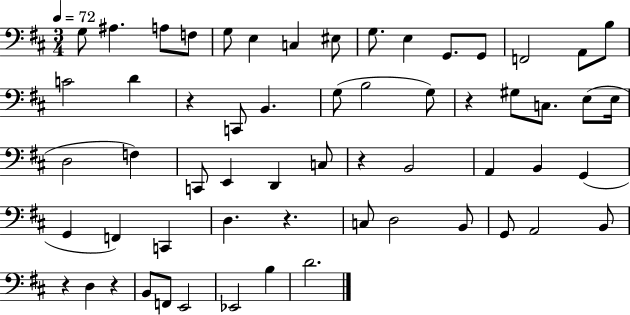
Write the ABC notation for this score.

X:1
T:
M:3/4
L:1/8
Q:1/4=72
K:D clef=bass
G, ^A,3 =A, =F, | G, E,2 =C,2 ^E, | G,3/2 E,2 G,,3/2 G,, | =F,,4 A,, B, |
=C4 D2 | z2 =C,, B,,3 | (G, B,4 G,) | z2 ^G, =C,3/2 (E, E,/2 |
D,4 =F,2) | =C,, E,,2 D,,2 =C, | z2 B,,4 | A,,2 B,,2 (G,,2 |
G,,2 =F,,2) =C,,2 | D,3 z3 | =C, D,4 B,, | G,, A,,4 B,, |
z2 D,2 z2 | B,, =F,, E,,4 | _E,,4 B,2 | D6 |]